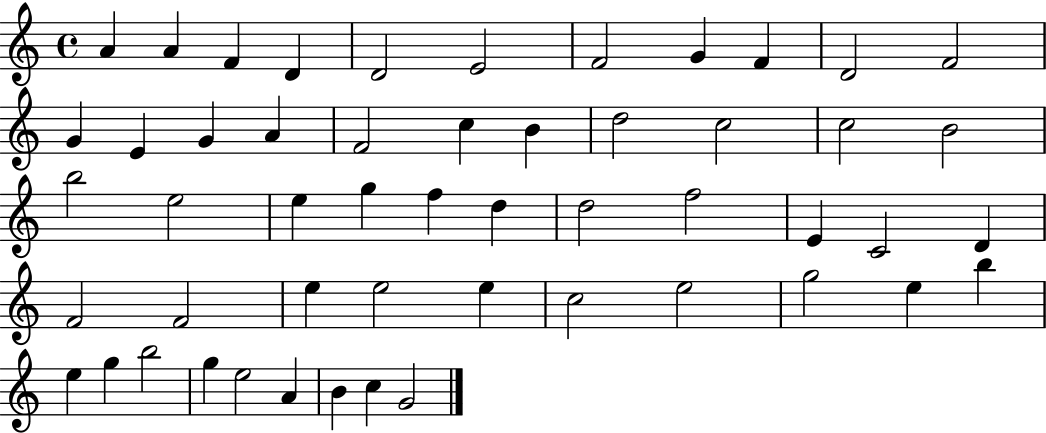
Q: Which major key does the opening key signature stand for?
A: C major